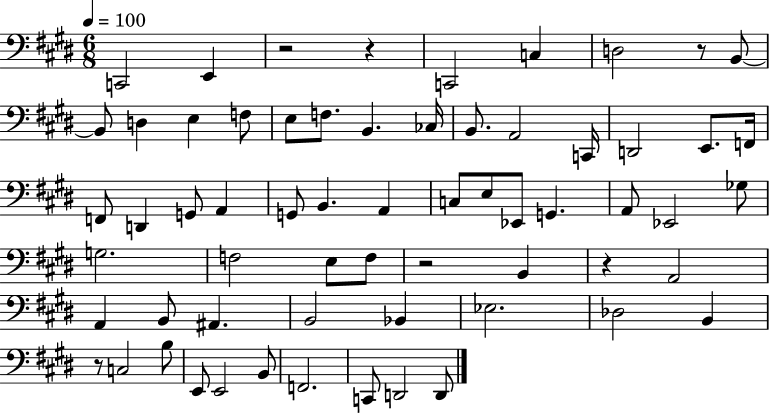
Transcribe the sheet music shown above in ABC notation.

X:1
T:
M:6/8
L:1/8
Q:1/4=100
K:E clef=bass
=C,,4 E,,2 | z4 z2 | =C,,4 =C,2 | =D,4 z B,,- |
B,, =D,2 E,2 =F, | E, =F,3/2 B,,3 _C,/2 | B,,3/2 A,,4 =C,,/2 | =D,,4 E,,3/2 =F,,/2 |
=F,, =D,,2 =G,, A,,2 | =G,, B,,3 A,,2 | =C, E, _E,, =G,,3 | A,, _E,,4 _G, |
=G,6 | =F,4 E, =F, | z4 B,,2 | z2 A,,4 |
A,,2 B,, ^A,,3 | B,,4 _B,,2 | _E,6 | _D,4 B,,2 |
z =C,4 B, | E,, E,,4 B,, | =F,,6 | =C,, =D,,4 =D,, |]